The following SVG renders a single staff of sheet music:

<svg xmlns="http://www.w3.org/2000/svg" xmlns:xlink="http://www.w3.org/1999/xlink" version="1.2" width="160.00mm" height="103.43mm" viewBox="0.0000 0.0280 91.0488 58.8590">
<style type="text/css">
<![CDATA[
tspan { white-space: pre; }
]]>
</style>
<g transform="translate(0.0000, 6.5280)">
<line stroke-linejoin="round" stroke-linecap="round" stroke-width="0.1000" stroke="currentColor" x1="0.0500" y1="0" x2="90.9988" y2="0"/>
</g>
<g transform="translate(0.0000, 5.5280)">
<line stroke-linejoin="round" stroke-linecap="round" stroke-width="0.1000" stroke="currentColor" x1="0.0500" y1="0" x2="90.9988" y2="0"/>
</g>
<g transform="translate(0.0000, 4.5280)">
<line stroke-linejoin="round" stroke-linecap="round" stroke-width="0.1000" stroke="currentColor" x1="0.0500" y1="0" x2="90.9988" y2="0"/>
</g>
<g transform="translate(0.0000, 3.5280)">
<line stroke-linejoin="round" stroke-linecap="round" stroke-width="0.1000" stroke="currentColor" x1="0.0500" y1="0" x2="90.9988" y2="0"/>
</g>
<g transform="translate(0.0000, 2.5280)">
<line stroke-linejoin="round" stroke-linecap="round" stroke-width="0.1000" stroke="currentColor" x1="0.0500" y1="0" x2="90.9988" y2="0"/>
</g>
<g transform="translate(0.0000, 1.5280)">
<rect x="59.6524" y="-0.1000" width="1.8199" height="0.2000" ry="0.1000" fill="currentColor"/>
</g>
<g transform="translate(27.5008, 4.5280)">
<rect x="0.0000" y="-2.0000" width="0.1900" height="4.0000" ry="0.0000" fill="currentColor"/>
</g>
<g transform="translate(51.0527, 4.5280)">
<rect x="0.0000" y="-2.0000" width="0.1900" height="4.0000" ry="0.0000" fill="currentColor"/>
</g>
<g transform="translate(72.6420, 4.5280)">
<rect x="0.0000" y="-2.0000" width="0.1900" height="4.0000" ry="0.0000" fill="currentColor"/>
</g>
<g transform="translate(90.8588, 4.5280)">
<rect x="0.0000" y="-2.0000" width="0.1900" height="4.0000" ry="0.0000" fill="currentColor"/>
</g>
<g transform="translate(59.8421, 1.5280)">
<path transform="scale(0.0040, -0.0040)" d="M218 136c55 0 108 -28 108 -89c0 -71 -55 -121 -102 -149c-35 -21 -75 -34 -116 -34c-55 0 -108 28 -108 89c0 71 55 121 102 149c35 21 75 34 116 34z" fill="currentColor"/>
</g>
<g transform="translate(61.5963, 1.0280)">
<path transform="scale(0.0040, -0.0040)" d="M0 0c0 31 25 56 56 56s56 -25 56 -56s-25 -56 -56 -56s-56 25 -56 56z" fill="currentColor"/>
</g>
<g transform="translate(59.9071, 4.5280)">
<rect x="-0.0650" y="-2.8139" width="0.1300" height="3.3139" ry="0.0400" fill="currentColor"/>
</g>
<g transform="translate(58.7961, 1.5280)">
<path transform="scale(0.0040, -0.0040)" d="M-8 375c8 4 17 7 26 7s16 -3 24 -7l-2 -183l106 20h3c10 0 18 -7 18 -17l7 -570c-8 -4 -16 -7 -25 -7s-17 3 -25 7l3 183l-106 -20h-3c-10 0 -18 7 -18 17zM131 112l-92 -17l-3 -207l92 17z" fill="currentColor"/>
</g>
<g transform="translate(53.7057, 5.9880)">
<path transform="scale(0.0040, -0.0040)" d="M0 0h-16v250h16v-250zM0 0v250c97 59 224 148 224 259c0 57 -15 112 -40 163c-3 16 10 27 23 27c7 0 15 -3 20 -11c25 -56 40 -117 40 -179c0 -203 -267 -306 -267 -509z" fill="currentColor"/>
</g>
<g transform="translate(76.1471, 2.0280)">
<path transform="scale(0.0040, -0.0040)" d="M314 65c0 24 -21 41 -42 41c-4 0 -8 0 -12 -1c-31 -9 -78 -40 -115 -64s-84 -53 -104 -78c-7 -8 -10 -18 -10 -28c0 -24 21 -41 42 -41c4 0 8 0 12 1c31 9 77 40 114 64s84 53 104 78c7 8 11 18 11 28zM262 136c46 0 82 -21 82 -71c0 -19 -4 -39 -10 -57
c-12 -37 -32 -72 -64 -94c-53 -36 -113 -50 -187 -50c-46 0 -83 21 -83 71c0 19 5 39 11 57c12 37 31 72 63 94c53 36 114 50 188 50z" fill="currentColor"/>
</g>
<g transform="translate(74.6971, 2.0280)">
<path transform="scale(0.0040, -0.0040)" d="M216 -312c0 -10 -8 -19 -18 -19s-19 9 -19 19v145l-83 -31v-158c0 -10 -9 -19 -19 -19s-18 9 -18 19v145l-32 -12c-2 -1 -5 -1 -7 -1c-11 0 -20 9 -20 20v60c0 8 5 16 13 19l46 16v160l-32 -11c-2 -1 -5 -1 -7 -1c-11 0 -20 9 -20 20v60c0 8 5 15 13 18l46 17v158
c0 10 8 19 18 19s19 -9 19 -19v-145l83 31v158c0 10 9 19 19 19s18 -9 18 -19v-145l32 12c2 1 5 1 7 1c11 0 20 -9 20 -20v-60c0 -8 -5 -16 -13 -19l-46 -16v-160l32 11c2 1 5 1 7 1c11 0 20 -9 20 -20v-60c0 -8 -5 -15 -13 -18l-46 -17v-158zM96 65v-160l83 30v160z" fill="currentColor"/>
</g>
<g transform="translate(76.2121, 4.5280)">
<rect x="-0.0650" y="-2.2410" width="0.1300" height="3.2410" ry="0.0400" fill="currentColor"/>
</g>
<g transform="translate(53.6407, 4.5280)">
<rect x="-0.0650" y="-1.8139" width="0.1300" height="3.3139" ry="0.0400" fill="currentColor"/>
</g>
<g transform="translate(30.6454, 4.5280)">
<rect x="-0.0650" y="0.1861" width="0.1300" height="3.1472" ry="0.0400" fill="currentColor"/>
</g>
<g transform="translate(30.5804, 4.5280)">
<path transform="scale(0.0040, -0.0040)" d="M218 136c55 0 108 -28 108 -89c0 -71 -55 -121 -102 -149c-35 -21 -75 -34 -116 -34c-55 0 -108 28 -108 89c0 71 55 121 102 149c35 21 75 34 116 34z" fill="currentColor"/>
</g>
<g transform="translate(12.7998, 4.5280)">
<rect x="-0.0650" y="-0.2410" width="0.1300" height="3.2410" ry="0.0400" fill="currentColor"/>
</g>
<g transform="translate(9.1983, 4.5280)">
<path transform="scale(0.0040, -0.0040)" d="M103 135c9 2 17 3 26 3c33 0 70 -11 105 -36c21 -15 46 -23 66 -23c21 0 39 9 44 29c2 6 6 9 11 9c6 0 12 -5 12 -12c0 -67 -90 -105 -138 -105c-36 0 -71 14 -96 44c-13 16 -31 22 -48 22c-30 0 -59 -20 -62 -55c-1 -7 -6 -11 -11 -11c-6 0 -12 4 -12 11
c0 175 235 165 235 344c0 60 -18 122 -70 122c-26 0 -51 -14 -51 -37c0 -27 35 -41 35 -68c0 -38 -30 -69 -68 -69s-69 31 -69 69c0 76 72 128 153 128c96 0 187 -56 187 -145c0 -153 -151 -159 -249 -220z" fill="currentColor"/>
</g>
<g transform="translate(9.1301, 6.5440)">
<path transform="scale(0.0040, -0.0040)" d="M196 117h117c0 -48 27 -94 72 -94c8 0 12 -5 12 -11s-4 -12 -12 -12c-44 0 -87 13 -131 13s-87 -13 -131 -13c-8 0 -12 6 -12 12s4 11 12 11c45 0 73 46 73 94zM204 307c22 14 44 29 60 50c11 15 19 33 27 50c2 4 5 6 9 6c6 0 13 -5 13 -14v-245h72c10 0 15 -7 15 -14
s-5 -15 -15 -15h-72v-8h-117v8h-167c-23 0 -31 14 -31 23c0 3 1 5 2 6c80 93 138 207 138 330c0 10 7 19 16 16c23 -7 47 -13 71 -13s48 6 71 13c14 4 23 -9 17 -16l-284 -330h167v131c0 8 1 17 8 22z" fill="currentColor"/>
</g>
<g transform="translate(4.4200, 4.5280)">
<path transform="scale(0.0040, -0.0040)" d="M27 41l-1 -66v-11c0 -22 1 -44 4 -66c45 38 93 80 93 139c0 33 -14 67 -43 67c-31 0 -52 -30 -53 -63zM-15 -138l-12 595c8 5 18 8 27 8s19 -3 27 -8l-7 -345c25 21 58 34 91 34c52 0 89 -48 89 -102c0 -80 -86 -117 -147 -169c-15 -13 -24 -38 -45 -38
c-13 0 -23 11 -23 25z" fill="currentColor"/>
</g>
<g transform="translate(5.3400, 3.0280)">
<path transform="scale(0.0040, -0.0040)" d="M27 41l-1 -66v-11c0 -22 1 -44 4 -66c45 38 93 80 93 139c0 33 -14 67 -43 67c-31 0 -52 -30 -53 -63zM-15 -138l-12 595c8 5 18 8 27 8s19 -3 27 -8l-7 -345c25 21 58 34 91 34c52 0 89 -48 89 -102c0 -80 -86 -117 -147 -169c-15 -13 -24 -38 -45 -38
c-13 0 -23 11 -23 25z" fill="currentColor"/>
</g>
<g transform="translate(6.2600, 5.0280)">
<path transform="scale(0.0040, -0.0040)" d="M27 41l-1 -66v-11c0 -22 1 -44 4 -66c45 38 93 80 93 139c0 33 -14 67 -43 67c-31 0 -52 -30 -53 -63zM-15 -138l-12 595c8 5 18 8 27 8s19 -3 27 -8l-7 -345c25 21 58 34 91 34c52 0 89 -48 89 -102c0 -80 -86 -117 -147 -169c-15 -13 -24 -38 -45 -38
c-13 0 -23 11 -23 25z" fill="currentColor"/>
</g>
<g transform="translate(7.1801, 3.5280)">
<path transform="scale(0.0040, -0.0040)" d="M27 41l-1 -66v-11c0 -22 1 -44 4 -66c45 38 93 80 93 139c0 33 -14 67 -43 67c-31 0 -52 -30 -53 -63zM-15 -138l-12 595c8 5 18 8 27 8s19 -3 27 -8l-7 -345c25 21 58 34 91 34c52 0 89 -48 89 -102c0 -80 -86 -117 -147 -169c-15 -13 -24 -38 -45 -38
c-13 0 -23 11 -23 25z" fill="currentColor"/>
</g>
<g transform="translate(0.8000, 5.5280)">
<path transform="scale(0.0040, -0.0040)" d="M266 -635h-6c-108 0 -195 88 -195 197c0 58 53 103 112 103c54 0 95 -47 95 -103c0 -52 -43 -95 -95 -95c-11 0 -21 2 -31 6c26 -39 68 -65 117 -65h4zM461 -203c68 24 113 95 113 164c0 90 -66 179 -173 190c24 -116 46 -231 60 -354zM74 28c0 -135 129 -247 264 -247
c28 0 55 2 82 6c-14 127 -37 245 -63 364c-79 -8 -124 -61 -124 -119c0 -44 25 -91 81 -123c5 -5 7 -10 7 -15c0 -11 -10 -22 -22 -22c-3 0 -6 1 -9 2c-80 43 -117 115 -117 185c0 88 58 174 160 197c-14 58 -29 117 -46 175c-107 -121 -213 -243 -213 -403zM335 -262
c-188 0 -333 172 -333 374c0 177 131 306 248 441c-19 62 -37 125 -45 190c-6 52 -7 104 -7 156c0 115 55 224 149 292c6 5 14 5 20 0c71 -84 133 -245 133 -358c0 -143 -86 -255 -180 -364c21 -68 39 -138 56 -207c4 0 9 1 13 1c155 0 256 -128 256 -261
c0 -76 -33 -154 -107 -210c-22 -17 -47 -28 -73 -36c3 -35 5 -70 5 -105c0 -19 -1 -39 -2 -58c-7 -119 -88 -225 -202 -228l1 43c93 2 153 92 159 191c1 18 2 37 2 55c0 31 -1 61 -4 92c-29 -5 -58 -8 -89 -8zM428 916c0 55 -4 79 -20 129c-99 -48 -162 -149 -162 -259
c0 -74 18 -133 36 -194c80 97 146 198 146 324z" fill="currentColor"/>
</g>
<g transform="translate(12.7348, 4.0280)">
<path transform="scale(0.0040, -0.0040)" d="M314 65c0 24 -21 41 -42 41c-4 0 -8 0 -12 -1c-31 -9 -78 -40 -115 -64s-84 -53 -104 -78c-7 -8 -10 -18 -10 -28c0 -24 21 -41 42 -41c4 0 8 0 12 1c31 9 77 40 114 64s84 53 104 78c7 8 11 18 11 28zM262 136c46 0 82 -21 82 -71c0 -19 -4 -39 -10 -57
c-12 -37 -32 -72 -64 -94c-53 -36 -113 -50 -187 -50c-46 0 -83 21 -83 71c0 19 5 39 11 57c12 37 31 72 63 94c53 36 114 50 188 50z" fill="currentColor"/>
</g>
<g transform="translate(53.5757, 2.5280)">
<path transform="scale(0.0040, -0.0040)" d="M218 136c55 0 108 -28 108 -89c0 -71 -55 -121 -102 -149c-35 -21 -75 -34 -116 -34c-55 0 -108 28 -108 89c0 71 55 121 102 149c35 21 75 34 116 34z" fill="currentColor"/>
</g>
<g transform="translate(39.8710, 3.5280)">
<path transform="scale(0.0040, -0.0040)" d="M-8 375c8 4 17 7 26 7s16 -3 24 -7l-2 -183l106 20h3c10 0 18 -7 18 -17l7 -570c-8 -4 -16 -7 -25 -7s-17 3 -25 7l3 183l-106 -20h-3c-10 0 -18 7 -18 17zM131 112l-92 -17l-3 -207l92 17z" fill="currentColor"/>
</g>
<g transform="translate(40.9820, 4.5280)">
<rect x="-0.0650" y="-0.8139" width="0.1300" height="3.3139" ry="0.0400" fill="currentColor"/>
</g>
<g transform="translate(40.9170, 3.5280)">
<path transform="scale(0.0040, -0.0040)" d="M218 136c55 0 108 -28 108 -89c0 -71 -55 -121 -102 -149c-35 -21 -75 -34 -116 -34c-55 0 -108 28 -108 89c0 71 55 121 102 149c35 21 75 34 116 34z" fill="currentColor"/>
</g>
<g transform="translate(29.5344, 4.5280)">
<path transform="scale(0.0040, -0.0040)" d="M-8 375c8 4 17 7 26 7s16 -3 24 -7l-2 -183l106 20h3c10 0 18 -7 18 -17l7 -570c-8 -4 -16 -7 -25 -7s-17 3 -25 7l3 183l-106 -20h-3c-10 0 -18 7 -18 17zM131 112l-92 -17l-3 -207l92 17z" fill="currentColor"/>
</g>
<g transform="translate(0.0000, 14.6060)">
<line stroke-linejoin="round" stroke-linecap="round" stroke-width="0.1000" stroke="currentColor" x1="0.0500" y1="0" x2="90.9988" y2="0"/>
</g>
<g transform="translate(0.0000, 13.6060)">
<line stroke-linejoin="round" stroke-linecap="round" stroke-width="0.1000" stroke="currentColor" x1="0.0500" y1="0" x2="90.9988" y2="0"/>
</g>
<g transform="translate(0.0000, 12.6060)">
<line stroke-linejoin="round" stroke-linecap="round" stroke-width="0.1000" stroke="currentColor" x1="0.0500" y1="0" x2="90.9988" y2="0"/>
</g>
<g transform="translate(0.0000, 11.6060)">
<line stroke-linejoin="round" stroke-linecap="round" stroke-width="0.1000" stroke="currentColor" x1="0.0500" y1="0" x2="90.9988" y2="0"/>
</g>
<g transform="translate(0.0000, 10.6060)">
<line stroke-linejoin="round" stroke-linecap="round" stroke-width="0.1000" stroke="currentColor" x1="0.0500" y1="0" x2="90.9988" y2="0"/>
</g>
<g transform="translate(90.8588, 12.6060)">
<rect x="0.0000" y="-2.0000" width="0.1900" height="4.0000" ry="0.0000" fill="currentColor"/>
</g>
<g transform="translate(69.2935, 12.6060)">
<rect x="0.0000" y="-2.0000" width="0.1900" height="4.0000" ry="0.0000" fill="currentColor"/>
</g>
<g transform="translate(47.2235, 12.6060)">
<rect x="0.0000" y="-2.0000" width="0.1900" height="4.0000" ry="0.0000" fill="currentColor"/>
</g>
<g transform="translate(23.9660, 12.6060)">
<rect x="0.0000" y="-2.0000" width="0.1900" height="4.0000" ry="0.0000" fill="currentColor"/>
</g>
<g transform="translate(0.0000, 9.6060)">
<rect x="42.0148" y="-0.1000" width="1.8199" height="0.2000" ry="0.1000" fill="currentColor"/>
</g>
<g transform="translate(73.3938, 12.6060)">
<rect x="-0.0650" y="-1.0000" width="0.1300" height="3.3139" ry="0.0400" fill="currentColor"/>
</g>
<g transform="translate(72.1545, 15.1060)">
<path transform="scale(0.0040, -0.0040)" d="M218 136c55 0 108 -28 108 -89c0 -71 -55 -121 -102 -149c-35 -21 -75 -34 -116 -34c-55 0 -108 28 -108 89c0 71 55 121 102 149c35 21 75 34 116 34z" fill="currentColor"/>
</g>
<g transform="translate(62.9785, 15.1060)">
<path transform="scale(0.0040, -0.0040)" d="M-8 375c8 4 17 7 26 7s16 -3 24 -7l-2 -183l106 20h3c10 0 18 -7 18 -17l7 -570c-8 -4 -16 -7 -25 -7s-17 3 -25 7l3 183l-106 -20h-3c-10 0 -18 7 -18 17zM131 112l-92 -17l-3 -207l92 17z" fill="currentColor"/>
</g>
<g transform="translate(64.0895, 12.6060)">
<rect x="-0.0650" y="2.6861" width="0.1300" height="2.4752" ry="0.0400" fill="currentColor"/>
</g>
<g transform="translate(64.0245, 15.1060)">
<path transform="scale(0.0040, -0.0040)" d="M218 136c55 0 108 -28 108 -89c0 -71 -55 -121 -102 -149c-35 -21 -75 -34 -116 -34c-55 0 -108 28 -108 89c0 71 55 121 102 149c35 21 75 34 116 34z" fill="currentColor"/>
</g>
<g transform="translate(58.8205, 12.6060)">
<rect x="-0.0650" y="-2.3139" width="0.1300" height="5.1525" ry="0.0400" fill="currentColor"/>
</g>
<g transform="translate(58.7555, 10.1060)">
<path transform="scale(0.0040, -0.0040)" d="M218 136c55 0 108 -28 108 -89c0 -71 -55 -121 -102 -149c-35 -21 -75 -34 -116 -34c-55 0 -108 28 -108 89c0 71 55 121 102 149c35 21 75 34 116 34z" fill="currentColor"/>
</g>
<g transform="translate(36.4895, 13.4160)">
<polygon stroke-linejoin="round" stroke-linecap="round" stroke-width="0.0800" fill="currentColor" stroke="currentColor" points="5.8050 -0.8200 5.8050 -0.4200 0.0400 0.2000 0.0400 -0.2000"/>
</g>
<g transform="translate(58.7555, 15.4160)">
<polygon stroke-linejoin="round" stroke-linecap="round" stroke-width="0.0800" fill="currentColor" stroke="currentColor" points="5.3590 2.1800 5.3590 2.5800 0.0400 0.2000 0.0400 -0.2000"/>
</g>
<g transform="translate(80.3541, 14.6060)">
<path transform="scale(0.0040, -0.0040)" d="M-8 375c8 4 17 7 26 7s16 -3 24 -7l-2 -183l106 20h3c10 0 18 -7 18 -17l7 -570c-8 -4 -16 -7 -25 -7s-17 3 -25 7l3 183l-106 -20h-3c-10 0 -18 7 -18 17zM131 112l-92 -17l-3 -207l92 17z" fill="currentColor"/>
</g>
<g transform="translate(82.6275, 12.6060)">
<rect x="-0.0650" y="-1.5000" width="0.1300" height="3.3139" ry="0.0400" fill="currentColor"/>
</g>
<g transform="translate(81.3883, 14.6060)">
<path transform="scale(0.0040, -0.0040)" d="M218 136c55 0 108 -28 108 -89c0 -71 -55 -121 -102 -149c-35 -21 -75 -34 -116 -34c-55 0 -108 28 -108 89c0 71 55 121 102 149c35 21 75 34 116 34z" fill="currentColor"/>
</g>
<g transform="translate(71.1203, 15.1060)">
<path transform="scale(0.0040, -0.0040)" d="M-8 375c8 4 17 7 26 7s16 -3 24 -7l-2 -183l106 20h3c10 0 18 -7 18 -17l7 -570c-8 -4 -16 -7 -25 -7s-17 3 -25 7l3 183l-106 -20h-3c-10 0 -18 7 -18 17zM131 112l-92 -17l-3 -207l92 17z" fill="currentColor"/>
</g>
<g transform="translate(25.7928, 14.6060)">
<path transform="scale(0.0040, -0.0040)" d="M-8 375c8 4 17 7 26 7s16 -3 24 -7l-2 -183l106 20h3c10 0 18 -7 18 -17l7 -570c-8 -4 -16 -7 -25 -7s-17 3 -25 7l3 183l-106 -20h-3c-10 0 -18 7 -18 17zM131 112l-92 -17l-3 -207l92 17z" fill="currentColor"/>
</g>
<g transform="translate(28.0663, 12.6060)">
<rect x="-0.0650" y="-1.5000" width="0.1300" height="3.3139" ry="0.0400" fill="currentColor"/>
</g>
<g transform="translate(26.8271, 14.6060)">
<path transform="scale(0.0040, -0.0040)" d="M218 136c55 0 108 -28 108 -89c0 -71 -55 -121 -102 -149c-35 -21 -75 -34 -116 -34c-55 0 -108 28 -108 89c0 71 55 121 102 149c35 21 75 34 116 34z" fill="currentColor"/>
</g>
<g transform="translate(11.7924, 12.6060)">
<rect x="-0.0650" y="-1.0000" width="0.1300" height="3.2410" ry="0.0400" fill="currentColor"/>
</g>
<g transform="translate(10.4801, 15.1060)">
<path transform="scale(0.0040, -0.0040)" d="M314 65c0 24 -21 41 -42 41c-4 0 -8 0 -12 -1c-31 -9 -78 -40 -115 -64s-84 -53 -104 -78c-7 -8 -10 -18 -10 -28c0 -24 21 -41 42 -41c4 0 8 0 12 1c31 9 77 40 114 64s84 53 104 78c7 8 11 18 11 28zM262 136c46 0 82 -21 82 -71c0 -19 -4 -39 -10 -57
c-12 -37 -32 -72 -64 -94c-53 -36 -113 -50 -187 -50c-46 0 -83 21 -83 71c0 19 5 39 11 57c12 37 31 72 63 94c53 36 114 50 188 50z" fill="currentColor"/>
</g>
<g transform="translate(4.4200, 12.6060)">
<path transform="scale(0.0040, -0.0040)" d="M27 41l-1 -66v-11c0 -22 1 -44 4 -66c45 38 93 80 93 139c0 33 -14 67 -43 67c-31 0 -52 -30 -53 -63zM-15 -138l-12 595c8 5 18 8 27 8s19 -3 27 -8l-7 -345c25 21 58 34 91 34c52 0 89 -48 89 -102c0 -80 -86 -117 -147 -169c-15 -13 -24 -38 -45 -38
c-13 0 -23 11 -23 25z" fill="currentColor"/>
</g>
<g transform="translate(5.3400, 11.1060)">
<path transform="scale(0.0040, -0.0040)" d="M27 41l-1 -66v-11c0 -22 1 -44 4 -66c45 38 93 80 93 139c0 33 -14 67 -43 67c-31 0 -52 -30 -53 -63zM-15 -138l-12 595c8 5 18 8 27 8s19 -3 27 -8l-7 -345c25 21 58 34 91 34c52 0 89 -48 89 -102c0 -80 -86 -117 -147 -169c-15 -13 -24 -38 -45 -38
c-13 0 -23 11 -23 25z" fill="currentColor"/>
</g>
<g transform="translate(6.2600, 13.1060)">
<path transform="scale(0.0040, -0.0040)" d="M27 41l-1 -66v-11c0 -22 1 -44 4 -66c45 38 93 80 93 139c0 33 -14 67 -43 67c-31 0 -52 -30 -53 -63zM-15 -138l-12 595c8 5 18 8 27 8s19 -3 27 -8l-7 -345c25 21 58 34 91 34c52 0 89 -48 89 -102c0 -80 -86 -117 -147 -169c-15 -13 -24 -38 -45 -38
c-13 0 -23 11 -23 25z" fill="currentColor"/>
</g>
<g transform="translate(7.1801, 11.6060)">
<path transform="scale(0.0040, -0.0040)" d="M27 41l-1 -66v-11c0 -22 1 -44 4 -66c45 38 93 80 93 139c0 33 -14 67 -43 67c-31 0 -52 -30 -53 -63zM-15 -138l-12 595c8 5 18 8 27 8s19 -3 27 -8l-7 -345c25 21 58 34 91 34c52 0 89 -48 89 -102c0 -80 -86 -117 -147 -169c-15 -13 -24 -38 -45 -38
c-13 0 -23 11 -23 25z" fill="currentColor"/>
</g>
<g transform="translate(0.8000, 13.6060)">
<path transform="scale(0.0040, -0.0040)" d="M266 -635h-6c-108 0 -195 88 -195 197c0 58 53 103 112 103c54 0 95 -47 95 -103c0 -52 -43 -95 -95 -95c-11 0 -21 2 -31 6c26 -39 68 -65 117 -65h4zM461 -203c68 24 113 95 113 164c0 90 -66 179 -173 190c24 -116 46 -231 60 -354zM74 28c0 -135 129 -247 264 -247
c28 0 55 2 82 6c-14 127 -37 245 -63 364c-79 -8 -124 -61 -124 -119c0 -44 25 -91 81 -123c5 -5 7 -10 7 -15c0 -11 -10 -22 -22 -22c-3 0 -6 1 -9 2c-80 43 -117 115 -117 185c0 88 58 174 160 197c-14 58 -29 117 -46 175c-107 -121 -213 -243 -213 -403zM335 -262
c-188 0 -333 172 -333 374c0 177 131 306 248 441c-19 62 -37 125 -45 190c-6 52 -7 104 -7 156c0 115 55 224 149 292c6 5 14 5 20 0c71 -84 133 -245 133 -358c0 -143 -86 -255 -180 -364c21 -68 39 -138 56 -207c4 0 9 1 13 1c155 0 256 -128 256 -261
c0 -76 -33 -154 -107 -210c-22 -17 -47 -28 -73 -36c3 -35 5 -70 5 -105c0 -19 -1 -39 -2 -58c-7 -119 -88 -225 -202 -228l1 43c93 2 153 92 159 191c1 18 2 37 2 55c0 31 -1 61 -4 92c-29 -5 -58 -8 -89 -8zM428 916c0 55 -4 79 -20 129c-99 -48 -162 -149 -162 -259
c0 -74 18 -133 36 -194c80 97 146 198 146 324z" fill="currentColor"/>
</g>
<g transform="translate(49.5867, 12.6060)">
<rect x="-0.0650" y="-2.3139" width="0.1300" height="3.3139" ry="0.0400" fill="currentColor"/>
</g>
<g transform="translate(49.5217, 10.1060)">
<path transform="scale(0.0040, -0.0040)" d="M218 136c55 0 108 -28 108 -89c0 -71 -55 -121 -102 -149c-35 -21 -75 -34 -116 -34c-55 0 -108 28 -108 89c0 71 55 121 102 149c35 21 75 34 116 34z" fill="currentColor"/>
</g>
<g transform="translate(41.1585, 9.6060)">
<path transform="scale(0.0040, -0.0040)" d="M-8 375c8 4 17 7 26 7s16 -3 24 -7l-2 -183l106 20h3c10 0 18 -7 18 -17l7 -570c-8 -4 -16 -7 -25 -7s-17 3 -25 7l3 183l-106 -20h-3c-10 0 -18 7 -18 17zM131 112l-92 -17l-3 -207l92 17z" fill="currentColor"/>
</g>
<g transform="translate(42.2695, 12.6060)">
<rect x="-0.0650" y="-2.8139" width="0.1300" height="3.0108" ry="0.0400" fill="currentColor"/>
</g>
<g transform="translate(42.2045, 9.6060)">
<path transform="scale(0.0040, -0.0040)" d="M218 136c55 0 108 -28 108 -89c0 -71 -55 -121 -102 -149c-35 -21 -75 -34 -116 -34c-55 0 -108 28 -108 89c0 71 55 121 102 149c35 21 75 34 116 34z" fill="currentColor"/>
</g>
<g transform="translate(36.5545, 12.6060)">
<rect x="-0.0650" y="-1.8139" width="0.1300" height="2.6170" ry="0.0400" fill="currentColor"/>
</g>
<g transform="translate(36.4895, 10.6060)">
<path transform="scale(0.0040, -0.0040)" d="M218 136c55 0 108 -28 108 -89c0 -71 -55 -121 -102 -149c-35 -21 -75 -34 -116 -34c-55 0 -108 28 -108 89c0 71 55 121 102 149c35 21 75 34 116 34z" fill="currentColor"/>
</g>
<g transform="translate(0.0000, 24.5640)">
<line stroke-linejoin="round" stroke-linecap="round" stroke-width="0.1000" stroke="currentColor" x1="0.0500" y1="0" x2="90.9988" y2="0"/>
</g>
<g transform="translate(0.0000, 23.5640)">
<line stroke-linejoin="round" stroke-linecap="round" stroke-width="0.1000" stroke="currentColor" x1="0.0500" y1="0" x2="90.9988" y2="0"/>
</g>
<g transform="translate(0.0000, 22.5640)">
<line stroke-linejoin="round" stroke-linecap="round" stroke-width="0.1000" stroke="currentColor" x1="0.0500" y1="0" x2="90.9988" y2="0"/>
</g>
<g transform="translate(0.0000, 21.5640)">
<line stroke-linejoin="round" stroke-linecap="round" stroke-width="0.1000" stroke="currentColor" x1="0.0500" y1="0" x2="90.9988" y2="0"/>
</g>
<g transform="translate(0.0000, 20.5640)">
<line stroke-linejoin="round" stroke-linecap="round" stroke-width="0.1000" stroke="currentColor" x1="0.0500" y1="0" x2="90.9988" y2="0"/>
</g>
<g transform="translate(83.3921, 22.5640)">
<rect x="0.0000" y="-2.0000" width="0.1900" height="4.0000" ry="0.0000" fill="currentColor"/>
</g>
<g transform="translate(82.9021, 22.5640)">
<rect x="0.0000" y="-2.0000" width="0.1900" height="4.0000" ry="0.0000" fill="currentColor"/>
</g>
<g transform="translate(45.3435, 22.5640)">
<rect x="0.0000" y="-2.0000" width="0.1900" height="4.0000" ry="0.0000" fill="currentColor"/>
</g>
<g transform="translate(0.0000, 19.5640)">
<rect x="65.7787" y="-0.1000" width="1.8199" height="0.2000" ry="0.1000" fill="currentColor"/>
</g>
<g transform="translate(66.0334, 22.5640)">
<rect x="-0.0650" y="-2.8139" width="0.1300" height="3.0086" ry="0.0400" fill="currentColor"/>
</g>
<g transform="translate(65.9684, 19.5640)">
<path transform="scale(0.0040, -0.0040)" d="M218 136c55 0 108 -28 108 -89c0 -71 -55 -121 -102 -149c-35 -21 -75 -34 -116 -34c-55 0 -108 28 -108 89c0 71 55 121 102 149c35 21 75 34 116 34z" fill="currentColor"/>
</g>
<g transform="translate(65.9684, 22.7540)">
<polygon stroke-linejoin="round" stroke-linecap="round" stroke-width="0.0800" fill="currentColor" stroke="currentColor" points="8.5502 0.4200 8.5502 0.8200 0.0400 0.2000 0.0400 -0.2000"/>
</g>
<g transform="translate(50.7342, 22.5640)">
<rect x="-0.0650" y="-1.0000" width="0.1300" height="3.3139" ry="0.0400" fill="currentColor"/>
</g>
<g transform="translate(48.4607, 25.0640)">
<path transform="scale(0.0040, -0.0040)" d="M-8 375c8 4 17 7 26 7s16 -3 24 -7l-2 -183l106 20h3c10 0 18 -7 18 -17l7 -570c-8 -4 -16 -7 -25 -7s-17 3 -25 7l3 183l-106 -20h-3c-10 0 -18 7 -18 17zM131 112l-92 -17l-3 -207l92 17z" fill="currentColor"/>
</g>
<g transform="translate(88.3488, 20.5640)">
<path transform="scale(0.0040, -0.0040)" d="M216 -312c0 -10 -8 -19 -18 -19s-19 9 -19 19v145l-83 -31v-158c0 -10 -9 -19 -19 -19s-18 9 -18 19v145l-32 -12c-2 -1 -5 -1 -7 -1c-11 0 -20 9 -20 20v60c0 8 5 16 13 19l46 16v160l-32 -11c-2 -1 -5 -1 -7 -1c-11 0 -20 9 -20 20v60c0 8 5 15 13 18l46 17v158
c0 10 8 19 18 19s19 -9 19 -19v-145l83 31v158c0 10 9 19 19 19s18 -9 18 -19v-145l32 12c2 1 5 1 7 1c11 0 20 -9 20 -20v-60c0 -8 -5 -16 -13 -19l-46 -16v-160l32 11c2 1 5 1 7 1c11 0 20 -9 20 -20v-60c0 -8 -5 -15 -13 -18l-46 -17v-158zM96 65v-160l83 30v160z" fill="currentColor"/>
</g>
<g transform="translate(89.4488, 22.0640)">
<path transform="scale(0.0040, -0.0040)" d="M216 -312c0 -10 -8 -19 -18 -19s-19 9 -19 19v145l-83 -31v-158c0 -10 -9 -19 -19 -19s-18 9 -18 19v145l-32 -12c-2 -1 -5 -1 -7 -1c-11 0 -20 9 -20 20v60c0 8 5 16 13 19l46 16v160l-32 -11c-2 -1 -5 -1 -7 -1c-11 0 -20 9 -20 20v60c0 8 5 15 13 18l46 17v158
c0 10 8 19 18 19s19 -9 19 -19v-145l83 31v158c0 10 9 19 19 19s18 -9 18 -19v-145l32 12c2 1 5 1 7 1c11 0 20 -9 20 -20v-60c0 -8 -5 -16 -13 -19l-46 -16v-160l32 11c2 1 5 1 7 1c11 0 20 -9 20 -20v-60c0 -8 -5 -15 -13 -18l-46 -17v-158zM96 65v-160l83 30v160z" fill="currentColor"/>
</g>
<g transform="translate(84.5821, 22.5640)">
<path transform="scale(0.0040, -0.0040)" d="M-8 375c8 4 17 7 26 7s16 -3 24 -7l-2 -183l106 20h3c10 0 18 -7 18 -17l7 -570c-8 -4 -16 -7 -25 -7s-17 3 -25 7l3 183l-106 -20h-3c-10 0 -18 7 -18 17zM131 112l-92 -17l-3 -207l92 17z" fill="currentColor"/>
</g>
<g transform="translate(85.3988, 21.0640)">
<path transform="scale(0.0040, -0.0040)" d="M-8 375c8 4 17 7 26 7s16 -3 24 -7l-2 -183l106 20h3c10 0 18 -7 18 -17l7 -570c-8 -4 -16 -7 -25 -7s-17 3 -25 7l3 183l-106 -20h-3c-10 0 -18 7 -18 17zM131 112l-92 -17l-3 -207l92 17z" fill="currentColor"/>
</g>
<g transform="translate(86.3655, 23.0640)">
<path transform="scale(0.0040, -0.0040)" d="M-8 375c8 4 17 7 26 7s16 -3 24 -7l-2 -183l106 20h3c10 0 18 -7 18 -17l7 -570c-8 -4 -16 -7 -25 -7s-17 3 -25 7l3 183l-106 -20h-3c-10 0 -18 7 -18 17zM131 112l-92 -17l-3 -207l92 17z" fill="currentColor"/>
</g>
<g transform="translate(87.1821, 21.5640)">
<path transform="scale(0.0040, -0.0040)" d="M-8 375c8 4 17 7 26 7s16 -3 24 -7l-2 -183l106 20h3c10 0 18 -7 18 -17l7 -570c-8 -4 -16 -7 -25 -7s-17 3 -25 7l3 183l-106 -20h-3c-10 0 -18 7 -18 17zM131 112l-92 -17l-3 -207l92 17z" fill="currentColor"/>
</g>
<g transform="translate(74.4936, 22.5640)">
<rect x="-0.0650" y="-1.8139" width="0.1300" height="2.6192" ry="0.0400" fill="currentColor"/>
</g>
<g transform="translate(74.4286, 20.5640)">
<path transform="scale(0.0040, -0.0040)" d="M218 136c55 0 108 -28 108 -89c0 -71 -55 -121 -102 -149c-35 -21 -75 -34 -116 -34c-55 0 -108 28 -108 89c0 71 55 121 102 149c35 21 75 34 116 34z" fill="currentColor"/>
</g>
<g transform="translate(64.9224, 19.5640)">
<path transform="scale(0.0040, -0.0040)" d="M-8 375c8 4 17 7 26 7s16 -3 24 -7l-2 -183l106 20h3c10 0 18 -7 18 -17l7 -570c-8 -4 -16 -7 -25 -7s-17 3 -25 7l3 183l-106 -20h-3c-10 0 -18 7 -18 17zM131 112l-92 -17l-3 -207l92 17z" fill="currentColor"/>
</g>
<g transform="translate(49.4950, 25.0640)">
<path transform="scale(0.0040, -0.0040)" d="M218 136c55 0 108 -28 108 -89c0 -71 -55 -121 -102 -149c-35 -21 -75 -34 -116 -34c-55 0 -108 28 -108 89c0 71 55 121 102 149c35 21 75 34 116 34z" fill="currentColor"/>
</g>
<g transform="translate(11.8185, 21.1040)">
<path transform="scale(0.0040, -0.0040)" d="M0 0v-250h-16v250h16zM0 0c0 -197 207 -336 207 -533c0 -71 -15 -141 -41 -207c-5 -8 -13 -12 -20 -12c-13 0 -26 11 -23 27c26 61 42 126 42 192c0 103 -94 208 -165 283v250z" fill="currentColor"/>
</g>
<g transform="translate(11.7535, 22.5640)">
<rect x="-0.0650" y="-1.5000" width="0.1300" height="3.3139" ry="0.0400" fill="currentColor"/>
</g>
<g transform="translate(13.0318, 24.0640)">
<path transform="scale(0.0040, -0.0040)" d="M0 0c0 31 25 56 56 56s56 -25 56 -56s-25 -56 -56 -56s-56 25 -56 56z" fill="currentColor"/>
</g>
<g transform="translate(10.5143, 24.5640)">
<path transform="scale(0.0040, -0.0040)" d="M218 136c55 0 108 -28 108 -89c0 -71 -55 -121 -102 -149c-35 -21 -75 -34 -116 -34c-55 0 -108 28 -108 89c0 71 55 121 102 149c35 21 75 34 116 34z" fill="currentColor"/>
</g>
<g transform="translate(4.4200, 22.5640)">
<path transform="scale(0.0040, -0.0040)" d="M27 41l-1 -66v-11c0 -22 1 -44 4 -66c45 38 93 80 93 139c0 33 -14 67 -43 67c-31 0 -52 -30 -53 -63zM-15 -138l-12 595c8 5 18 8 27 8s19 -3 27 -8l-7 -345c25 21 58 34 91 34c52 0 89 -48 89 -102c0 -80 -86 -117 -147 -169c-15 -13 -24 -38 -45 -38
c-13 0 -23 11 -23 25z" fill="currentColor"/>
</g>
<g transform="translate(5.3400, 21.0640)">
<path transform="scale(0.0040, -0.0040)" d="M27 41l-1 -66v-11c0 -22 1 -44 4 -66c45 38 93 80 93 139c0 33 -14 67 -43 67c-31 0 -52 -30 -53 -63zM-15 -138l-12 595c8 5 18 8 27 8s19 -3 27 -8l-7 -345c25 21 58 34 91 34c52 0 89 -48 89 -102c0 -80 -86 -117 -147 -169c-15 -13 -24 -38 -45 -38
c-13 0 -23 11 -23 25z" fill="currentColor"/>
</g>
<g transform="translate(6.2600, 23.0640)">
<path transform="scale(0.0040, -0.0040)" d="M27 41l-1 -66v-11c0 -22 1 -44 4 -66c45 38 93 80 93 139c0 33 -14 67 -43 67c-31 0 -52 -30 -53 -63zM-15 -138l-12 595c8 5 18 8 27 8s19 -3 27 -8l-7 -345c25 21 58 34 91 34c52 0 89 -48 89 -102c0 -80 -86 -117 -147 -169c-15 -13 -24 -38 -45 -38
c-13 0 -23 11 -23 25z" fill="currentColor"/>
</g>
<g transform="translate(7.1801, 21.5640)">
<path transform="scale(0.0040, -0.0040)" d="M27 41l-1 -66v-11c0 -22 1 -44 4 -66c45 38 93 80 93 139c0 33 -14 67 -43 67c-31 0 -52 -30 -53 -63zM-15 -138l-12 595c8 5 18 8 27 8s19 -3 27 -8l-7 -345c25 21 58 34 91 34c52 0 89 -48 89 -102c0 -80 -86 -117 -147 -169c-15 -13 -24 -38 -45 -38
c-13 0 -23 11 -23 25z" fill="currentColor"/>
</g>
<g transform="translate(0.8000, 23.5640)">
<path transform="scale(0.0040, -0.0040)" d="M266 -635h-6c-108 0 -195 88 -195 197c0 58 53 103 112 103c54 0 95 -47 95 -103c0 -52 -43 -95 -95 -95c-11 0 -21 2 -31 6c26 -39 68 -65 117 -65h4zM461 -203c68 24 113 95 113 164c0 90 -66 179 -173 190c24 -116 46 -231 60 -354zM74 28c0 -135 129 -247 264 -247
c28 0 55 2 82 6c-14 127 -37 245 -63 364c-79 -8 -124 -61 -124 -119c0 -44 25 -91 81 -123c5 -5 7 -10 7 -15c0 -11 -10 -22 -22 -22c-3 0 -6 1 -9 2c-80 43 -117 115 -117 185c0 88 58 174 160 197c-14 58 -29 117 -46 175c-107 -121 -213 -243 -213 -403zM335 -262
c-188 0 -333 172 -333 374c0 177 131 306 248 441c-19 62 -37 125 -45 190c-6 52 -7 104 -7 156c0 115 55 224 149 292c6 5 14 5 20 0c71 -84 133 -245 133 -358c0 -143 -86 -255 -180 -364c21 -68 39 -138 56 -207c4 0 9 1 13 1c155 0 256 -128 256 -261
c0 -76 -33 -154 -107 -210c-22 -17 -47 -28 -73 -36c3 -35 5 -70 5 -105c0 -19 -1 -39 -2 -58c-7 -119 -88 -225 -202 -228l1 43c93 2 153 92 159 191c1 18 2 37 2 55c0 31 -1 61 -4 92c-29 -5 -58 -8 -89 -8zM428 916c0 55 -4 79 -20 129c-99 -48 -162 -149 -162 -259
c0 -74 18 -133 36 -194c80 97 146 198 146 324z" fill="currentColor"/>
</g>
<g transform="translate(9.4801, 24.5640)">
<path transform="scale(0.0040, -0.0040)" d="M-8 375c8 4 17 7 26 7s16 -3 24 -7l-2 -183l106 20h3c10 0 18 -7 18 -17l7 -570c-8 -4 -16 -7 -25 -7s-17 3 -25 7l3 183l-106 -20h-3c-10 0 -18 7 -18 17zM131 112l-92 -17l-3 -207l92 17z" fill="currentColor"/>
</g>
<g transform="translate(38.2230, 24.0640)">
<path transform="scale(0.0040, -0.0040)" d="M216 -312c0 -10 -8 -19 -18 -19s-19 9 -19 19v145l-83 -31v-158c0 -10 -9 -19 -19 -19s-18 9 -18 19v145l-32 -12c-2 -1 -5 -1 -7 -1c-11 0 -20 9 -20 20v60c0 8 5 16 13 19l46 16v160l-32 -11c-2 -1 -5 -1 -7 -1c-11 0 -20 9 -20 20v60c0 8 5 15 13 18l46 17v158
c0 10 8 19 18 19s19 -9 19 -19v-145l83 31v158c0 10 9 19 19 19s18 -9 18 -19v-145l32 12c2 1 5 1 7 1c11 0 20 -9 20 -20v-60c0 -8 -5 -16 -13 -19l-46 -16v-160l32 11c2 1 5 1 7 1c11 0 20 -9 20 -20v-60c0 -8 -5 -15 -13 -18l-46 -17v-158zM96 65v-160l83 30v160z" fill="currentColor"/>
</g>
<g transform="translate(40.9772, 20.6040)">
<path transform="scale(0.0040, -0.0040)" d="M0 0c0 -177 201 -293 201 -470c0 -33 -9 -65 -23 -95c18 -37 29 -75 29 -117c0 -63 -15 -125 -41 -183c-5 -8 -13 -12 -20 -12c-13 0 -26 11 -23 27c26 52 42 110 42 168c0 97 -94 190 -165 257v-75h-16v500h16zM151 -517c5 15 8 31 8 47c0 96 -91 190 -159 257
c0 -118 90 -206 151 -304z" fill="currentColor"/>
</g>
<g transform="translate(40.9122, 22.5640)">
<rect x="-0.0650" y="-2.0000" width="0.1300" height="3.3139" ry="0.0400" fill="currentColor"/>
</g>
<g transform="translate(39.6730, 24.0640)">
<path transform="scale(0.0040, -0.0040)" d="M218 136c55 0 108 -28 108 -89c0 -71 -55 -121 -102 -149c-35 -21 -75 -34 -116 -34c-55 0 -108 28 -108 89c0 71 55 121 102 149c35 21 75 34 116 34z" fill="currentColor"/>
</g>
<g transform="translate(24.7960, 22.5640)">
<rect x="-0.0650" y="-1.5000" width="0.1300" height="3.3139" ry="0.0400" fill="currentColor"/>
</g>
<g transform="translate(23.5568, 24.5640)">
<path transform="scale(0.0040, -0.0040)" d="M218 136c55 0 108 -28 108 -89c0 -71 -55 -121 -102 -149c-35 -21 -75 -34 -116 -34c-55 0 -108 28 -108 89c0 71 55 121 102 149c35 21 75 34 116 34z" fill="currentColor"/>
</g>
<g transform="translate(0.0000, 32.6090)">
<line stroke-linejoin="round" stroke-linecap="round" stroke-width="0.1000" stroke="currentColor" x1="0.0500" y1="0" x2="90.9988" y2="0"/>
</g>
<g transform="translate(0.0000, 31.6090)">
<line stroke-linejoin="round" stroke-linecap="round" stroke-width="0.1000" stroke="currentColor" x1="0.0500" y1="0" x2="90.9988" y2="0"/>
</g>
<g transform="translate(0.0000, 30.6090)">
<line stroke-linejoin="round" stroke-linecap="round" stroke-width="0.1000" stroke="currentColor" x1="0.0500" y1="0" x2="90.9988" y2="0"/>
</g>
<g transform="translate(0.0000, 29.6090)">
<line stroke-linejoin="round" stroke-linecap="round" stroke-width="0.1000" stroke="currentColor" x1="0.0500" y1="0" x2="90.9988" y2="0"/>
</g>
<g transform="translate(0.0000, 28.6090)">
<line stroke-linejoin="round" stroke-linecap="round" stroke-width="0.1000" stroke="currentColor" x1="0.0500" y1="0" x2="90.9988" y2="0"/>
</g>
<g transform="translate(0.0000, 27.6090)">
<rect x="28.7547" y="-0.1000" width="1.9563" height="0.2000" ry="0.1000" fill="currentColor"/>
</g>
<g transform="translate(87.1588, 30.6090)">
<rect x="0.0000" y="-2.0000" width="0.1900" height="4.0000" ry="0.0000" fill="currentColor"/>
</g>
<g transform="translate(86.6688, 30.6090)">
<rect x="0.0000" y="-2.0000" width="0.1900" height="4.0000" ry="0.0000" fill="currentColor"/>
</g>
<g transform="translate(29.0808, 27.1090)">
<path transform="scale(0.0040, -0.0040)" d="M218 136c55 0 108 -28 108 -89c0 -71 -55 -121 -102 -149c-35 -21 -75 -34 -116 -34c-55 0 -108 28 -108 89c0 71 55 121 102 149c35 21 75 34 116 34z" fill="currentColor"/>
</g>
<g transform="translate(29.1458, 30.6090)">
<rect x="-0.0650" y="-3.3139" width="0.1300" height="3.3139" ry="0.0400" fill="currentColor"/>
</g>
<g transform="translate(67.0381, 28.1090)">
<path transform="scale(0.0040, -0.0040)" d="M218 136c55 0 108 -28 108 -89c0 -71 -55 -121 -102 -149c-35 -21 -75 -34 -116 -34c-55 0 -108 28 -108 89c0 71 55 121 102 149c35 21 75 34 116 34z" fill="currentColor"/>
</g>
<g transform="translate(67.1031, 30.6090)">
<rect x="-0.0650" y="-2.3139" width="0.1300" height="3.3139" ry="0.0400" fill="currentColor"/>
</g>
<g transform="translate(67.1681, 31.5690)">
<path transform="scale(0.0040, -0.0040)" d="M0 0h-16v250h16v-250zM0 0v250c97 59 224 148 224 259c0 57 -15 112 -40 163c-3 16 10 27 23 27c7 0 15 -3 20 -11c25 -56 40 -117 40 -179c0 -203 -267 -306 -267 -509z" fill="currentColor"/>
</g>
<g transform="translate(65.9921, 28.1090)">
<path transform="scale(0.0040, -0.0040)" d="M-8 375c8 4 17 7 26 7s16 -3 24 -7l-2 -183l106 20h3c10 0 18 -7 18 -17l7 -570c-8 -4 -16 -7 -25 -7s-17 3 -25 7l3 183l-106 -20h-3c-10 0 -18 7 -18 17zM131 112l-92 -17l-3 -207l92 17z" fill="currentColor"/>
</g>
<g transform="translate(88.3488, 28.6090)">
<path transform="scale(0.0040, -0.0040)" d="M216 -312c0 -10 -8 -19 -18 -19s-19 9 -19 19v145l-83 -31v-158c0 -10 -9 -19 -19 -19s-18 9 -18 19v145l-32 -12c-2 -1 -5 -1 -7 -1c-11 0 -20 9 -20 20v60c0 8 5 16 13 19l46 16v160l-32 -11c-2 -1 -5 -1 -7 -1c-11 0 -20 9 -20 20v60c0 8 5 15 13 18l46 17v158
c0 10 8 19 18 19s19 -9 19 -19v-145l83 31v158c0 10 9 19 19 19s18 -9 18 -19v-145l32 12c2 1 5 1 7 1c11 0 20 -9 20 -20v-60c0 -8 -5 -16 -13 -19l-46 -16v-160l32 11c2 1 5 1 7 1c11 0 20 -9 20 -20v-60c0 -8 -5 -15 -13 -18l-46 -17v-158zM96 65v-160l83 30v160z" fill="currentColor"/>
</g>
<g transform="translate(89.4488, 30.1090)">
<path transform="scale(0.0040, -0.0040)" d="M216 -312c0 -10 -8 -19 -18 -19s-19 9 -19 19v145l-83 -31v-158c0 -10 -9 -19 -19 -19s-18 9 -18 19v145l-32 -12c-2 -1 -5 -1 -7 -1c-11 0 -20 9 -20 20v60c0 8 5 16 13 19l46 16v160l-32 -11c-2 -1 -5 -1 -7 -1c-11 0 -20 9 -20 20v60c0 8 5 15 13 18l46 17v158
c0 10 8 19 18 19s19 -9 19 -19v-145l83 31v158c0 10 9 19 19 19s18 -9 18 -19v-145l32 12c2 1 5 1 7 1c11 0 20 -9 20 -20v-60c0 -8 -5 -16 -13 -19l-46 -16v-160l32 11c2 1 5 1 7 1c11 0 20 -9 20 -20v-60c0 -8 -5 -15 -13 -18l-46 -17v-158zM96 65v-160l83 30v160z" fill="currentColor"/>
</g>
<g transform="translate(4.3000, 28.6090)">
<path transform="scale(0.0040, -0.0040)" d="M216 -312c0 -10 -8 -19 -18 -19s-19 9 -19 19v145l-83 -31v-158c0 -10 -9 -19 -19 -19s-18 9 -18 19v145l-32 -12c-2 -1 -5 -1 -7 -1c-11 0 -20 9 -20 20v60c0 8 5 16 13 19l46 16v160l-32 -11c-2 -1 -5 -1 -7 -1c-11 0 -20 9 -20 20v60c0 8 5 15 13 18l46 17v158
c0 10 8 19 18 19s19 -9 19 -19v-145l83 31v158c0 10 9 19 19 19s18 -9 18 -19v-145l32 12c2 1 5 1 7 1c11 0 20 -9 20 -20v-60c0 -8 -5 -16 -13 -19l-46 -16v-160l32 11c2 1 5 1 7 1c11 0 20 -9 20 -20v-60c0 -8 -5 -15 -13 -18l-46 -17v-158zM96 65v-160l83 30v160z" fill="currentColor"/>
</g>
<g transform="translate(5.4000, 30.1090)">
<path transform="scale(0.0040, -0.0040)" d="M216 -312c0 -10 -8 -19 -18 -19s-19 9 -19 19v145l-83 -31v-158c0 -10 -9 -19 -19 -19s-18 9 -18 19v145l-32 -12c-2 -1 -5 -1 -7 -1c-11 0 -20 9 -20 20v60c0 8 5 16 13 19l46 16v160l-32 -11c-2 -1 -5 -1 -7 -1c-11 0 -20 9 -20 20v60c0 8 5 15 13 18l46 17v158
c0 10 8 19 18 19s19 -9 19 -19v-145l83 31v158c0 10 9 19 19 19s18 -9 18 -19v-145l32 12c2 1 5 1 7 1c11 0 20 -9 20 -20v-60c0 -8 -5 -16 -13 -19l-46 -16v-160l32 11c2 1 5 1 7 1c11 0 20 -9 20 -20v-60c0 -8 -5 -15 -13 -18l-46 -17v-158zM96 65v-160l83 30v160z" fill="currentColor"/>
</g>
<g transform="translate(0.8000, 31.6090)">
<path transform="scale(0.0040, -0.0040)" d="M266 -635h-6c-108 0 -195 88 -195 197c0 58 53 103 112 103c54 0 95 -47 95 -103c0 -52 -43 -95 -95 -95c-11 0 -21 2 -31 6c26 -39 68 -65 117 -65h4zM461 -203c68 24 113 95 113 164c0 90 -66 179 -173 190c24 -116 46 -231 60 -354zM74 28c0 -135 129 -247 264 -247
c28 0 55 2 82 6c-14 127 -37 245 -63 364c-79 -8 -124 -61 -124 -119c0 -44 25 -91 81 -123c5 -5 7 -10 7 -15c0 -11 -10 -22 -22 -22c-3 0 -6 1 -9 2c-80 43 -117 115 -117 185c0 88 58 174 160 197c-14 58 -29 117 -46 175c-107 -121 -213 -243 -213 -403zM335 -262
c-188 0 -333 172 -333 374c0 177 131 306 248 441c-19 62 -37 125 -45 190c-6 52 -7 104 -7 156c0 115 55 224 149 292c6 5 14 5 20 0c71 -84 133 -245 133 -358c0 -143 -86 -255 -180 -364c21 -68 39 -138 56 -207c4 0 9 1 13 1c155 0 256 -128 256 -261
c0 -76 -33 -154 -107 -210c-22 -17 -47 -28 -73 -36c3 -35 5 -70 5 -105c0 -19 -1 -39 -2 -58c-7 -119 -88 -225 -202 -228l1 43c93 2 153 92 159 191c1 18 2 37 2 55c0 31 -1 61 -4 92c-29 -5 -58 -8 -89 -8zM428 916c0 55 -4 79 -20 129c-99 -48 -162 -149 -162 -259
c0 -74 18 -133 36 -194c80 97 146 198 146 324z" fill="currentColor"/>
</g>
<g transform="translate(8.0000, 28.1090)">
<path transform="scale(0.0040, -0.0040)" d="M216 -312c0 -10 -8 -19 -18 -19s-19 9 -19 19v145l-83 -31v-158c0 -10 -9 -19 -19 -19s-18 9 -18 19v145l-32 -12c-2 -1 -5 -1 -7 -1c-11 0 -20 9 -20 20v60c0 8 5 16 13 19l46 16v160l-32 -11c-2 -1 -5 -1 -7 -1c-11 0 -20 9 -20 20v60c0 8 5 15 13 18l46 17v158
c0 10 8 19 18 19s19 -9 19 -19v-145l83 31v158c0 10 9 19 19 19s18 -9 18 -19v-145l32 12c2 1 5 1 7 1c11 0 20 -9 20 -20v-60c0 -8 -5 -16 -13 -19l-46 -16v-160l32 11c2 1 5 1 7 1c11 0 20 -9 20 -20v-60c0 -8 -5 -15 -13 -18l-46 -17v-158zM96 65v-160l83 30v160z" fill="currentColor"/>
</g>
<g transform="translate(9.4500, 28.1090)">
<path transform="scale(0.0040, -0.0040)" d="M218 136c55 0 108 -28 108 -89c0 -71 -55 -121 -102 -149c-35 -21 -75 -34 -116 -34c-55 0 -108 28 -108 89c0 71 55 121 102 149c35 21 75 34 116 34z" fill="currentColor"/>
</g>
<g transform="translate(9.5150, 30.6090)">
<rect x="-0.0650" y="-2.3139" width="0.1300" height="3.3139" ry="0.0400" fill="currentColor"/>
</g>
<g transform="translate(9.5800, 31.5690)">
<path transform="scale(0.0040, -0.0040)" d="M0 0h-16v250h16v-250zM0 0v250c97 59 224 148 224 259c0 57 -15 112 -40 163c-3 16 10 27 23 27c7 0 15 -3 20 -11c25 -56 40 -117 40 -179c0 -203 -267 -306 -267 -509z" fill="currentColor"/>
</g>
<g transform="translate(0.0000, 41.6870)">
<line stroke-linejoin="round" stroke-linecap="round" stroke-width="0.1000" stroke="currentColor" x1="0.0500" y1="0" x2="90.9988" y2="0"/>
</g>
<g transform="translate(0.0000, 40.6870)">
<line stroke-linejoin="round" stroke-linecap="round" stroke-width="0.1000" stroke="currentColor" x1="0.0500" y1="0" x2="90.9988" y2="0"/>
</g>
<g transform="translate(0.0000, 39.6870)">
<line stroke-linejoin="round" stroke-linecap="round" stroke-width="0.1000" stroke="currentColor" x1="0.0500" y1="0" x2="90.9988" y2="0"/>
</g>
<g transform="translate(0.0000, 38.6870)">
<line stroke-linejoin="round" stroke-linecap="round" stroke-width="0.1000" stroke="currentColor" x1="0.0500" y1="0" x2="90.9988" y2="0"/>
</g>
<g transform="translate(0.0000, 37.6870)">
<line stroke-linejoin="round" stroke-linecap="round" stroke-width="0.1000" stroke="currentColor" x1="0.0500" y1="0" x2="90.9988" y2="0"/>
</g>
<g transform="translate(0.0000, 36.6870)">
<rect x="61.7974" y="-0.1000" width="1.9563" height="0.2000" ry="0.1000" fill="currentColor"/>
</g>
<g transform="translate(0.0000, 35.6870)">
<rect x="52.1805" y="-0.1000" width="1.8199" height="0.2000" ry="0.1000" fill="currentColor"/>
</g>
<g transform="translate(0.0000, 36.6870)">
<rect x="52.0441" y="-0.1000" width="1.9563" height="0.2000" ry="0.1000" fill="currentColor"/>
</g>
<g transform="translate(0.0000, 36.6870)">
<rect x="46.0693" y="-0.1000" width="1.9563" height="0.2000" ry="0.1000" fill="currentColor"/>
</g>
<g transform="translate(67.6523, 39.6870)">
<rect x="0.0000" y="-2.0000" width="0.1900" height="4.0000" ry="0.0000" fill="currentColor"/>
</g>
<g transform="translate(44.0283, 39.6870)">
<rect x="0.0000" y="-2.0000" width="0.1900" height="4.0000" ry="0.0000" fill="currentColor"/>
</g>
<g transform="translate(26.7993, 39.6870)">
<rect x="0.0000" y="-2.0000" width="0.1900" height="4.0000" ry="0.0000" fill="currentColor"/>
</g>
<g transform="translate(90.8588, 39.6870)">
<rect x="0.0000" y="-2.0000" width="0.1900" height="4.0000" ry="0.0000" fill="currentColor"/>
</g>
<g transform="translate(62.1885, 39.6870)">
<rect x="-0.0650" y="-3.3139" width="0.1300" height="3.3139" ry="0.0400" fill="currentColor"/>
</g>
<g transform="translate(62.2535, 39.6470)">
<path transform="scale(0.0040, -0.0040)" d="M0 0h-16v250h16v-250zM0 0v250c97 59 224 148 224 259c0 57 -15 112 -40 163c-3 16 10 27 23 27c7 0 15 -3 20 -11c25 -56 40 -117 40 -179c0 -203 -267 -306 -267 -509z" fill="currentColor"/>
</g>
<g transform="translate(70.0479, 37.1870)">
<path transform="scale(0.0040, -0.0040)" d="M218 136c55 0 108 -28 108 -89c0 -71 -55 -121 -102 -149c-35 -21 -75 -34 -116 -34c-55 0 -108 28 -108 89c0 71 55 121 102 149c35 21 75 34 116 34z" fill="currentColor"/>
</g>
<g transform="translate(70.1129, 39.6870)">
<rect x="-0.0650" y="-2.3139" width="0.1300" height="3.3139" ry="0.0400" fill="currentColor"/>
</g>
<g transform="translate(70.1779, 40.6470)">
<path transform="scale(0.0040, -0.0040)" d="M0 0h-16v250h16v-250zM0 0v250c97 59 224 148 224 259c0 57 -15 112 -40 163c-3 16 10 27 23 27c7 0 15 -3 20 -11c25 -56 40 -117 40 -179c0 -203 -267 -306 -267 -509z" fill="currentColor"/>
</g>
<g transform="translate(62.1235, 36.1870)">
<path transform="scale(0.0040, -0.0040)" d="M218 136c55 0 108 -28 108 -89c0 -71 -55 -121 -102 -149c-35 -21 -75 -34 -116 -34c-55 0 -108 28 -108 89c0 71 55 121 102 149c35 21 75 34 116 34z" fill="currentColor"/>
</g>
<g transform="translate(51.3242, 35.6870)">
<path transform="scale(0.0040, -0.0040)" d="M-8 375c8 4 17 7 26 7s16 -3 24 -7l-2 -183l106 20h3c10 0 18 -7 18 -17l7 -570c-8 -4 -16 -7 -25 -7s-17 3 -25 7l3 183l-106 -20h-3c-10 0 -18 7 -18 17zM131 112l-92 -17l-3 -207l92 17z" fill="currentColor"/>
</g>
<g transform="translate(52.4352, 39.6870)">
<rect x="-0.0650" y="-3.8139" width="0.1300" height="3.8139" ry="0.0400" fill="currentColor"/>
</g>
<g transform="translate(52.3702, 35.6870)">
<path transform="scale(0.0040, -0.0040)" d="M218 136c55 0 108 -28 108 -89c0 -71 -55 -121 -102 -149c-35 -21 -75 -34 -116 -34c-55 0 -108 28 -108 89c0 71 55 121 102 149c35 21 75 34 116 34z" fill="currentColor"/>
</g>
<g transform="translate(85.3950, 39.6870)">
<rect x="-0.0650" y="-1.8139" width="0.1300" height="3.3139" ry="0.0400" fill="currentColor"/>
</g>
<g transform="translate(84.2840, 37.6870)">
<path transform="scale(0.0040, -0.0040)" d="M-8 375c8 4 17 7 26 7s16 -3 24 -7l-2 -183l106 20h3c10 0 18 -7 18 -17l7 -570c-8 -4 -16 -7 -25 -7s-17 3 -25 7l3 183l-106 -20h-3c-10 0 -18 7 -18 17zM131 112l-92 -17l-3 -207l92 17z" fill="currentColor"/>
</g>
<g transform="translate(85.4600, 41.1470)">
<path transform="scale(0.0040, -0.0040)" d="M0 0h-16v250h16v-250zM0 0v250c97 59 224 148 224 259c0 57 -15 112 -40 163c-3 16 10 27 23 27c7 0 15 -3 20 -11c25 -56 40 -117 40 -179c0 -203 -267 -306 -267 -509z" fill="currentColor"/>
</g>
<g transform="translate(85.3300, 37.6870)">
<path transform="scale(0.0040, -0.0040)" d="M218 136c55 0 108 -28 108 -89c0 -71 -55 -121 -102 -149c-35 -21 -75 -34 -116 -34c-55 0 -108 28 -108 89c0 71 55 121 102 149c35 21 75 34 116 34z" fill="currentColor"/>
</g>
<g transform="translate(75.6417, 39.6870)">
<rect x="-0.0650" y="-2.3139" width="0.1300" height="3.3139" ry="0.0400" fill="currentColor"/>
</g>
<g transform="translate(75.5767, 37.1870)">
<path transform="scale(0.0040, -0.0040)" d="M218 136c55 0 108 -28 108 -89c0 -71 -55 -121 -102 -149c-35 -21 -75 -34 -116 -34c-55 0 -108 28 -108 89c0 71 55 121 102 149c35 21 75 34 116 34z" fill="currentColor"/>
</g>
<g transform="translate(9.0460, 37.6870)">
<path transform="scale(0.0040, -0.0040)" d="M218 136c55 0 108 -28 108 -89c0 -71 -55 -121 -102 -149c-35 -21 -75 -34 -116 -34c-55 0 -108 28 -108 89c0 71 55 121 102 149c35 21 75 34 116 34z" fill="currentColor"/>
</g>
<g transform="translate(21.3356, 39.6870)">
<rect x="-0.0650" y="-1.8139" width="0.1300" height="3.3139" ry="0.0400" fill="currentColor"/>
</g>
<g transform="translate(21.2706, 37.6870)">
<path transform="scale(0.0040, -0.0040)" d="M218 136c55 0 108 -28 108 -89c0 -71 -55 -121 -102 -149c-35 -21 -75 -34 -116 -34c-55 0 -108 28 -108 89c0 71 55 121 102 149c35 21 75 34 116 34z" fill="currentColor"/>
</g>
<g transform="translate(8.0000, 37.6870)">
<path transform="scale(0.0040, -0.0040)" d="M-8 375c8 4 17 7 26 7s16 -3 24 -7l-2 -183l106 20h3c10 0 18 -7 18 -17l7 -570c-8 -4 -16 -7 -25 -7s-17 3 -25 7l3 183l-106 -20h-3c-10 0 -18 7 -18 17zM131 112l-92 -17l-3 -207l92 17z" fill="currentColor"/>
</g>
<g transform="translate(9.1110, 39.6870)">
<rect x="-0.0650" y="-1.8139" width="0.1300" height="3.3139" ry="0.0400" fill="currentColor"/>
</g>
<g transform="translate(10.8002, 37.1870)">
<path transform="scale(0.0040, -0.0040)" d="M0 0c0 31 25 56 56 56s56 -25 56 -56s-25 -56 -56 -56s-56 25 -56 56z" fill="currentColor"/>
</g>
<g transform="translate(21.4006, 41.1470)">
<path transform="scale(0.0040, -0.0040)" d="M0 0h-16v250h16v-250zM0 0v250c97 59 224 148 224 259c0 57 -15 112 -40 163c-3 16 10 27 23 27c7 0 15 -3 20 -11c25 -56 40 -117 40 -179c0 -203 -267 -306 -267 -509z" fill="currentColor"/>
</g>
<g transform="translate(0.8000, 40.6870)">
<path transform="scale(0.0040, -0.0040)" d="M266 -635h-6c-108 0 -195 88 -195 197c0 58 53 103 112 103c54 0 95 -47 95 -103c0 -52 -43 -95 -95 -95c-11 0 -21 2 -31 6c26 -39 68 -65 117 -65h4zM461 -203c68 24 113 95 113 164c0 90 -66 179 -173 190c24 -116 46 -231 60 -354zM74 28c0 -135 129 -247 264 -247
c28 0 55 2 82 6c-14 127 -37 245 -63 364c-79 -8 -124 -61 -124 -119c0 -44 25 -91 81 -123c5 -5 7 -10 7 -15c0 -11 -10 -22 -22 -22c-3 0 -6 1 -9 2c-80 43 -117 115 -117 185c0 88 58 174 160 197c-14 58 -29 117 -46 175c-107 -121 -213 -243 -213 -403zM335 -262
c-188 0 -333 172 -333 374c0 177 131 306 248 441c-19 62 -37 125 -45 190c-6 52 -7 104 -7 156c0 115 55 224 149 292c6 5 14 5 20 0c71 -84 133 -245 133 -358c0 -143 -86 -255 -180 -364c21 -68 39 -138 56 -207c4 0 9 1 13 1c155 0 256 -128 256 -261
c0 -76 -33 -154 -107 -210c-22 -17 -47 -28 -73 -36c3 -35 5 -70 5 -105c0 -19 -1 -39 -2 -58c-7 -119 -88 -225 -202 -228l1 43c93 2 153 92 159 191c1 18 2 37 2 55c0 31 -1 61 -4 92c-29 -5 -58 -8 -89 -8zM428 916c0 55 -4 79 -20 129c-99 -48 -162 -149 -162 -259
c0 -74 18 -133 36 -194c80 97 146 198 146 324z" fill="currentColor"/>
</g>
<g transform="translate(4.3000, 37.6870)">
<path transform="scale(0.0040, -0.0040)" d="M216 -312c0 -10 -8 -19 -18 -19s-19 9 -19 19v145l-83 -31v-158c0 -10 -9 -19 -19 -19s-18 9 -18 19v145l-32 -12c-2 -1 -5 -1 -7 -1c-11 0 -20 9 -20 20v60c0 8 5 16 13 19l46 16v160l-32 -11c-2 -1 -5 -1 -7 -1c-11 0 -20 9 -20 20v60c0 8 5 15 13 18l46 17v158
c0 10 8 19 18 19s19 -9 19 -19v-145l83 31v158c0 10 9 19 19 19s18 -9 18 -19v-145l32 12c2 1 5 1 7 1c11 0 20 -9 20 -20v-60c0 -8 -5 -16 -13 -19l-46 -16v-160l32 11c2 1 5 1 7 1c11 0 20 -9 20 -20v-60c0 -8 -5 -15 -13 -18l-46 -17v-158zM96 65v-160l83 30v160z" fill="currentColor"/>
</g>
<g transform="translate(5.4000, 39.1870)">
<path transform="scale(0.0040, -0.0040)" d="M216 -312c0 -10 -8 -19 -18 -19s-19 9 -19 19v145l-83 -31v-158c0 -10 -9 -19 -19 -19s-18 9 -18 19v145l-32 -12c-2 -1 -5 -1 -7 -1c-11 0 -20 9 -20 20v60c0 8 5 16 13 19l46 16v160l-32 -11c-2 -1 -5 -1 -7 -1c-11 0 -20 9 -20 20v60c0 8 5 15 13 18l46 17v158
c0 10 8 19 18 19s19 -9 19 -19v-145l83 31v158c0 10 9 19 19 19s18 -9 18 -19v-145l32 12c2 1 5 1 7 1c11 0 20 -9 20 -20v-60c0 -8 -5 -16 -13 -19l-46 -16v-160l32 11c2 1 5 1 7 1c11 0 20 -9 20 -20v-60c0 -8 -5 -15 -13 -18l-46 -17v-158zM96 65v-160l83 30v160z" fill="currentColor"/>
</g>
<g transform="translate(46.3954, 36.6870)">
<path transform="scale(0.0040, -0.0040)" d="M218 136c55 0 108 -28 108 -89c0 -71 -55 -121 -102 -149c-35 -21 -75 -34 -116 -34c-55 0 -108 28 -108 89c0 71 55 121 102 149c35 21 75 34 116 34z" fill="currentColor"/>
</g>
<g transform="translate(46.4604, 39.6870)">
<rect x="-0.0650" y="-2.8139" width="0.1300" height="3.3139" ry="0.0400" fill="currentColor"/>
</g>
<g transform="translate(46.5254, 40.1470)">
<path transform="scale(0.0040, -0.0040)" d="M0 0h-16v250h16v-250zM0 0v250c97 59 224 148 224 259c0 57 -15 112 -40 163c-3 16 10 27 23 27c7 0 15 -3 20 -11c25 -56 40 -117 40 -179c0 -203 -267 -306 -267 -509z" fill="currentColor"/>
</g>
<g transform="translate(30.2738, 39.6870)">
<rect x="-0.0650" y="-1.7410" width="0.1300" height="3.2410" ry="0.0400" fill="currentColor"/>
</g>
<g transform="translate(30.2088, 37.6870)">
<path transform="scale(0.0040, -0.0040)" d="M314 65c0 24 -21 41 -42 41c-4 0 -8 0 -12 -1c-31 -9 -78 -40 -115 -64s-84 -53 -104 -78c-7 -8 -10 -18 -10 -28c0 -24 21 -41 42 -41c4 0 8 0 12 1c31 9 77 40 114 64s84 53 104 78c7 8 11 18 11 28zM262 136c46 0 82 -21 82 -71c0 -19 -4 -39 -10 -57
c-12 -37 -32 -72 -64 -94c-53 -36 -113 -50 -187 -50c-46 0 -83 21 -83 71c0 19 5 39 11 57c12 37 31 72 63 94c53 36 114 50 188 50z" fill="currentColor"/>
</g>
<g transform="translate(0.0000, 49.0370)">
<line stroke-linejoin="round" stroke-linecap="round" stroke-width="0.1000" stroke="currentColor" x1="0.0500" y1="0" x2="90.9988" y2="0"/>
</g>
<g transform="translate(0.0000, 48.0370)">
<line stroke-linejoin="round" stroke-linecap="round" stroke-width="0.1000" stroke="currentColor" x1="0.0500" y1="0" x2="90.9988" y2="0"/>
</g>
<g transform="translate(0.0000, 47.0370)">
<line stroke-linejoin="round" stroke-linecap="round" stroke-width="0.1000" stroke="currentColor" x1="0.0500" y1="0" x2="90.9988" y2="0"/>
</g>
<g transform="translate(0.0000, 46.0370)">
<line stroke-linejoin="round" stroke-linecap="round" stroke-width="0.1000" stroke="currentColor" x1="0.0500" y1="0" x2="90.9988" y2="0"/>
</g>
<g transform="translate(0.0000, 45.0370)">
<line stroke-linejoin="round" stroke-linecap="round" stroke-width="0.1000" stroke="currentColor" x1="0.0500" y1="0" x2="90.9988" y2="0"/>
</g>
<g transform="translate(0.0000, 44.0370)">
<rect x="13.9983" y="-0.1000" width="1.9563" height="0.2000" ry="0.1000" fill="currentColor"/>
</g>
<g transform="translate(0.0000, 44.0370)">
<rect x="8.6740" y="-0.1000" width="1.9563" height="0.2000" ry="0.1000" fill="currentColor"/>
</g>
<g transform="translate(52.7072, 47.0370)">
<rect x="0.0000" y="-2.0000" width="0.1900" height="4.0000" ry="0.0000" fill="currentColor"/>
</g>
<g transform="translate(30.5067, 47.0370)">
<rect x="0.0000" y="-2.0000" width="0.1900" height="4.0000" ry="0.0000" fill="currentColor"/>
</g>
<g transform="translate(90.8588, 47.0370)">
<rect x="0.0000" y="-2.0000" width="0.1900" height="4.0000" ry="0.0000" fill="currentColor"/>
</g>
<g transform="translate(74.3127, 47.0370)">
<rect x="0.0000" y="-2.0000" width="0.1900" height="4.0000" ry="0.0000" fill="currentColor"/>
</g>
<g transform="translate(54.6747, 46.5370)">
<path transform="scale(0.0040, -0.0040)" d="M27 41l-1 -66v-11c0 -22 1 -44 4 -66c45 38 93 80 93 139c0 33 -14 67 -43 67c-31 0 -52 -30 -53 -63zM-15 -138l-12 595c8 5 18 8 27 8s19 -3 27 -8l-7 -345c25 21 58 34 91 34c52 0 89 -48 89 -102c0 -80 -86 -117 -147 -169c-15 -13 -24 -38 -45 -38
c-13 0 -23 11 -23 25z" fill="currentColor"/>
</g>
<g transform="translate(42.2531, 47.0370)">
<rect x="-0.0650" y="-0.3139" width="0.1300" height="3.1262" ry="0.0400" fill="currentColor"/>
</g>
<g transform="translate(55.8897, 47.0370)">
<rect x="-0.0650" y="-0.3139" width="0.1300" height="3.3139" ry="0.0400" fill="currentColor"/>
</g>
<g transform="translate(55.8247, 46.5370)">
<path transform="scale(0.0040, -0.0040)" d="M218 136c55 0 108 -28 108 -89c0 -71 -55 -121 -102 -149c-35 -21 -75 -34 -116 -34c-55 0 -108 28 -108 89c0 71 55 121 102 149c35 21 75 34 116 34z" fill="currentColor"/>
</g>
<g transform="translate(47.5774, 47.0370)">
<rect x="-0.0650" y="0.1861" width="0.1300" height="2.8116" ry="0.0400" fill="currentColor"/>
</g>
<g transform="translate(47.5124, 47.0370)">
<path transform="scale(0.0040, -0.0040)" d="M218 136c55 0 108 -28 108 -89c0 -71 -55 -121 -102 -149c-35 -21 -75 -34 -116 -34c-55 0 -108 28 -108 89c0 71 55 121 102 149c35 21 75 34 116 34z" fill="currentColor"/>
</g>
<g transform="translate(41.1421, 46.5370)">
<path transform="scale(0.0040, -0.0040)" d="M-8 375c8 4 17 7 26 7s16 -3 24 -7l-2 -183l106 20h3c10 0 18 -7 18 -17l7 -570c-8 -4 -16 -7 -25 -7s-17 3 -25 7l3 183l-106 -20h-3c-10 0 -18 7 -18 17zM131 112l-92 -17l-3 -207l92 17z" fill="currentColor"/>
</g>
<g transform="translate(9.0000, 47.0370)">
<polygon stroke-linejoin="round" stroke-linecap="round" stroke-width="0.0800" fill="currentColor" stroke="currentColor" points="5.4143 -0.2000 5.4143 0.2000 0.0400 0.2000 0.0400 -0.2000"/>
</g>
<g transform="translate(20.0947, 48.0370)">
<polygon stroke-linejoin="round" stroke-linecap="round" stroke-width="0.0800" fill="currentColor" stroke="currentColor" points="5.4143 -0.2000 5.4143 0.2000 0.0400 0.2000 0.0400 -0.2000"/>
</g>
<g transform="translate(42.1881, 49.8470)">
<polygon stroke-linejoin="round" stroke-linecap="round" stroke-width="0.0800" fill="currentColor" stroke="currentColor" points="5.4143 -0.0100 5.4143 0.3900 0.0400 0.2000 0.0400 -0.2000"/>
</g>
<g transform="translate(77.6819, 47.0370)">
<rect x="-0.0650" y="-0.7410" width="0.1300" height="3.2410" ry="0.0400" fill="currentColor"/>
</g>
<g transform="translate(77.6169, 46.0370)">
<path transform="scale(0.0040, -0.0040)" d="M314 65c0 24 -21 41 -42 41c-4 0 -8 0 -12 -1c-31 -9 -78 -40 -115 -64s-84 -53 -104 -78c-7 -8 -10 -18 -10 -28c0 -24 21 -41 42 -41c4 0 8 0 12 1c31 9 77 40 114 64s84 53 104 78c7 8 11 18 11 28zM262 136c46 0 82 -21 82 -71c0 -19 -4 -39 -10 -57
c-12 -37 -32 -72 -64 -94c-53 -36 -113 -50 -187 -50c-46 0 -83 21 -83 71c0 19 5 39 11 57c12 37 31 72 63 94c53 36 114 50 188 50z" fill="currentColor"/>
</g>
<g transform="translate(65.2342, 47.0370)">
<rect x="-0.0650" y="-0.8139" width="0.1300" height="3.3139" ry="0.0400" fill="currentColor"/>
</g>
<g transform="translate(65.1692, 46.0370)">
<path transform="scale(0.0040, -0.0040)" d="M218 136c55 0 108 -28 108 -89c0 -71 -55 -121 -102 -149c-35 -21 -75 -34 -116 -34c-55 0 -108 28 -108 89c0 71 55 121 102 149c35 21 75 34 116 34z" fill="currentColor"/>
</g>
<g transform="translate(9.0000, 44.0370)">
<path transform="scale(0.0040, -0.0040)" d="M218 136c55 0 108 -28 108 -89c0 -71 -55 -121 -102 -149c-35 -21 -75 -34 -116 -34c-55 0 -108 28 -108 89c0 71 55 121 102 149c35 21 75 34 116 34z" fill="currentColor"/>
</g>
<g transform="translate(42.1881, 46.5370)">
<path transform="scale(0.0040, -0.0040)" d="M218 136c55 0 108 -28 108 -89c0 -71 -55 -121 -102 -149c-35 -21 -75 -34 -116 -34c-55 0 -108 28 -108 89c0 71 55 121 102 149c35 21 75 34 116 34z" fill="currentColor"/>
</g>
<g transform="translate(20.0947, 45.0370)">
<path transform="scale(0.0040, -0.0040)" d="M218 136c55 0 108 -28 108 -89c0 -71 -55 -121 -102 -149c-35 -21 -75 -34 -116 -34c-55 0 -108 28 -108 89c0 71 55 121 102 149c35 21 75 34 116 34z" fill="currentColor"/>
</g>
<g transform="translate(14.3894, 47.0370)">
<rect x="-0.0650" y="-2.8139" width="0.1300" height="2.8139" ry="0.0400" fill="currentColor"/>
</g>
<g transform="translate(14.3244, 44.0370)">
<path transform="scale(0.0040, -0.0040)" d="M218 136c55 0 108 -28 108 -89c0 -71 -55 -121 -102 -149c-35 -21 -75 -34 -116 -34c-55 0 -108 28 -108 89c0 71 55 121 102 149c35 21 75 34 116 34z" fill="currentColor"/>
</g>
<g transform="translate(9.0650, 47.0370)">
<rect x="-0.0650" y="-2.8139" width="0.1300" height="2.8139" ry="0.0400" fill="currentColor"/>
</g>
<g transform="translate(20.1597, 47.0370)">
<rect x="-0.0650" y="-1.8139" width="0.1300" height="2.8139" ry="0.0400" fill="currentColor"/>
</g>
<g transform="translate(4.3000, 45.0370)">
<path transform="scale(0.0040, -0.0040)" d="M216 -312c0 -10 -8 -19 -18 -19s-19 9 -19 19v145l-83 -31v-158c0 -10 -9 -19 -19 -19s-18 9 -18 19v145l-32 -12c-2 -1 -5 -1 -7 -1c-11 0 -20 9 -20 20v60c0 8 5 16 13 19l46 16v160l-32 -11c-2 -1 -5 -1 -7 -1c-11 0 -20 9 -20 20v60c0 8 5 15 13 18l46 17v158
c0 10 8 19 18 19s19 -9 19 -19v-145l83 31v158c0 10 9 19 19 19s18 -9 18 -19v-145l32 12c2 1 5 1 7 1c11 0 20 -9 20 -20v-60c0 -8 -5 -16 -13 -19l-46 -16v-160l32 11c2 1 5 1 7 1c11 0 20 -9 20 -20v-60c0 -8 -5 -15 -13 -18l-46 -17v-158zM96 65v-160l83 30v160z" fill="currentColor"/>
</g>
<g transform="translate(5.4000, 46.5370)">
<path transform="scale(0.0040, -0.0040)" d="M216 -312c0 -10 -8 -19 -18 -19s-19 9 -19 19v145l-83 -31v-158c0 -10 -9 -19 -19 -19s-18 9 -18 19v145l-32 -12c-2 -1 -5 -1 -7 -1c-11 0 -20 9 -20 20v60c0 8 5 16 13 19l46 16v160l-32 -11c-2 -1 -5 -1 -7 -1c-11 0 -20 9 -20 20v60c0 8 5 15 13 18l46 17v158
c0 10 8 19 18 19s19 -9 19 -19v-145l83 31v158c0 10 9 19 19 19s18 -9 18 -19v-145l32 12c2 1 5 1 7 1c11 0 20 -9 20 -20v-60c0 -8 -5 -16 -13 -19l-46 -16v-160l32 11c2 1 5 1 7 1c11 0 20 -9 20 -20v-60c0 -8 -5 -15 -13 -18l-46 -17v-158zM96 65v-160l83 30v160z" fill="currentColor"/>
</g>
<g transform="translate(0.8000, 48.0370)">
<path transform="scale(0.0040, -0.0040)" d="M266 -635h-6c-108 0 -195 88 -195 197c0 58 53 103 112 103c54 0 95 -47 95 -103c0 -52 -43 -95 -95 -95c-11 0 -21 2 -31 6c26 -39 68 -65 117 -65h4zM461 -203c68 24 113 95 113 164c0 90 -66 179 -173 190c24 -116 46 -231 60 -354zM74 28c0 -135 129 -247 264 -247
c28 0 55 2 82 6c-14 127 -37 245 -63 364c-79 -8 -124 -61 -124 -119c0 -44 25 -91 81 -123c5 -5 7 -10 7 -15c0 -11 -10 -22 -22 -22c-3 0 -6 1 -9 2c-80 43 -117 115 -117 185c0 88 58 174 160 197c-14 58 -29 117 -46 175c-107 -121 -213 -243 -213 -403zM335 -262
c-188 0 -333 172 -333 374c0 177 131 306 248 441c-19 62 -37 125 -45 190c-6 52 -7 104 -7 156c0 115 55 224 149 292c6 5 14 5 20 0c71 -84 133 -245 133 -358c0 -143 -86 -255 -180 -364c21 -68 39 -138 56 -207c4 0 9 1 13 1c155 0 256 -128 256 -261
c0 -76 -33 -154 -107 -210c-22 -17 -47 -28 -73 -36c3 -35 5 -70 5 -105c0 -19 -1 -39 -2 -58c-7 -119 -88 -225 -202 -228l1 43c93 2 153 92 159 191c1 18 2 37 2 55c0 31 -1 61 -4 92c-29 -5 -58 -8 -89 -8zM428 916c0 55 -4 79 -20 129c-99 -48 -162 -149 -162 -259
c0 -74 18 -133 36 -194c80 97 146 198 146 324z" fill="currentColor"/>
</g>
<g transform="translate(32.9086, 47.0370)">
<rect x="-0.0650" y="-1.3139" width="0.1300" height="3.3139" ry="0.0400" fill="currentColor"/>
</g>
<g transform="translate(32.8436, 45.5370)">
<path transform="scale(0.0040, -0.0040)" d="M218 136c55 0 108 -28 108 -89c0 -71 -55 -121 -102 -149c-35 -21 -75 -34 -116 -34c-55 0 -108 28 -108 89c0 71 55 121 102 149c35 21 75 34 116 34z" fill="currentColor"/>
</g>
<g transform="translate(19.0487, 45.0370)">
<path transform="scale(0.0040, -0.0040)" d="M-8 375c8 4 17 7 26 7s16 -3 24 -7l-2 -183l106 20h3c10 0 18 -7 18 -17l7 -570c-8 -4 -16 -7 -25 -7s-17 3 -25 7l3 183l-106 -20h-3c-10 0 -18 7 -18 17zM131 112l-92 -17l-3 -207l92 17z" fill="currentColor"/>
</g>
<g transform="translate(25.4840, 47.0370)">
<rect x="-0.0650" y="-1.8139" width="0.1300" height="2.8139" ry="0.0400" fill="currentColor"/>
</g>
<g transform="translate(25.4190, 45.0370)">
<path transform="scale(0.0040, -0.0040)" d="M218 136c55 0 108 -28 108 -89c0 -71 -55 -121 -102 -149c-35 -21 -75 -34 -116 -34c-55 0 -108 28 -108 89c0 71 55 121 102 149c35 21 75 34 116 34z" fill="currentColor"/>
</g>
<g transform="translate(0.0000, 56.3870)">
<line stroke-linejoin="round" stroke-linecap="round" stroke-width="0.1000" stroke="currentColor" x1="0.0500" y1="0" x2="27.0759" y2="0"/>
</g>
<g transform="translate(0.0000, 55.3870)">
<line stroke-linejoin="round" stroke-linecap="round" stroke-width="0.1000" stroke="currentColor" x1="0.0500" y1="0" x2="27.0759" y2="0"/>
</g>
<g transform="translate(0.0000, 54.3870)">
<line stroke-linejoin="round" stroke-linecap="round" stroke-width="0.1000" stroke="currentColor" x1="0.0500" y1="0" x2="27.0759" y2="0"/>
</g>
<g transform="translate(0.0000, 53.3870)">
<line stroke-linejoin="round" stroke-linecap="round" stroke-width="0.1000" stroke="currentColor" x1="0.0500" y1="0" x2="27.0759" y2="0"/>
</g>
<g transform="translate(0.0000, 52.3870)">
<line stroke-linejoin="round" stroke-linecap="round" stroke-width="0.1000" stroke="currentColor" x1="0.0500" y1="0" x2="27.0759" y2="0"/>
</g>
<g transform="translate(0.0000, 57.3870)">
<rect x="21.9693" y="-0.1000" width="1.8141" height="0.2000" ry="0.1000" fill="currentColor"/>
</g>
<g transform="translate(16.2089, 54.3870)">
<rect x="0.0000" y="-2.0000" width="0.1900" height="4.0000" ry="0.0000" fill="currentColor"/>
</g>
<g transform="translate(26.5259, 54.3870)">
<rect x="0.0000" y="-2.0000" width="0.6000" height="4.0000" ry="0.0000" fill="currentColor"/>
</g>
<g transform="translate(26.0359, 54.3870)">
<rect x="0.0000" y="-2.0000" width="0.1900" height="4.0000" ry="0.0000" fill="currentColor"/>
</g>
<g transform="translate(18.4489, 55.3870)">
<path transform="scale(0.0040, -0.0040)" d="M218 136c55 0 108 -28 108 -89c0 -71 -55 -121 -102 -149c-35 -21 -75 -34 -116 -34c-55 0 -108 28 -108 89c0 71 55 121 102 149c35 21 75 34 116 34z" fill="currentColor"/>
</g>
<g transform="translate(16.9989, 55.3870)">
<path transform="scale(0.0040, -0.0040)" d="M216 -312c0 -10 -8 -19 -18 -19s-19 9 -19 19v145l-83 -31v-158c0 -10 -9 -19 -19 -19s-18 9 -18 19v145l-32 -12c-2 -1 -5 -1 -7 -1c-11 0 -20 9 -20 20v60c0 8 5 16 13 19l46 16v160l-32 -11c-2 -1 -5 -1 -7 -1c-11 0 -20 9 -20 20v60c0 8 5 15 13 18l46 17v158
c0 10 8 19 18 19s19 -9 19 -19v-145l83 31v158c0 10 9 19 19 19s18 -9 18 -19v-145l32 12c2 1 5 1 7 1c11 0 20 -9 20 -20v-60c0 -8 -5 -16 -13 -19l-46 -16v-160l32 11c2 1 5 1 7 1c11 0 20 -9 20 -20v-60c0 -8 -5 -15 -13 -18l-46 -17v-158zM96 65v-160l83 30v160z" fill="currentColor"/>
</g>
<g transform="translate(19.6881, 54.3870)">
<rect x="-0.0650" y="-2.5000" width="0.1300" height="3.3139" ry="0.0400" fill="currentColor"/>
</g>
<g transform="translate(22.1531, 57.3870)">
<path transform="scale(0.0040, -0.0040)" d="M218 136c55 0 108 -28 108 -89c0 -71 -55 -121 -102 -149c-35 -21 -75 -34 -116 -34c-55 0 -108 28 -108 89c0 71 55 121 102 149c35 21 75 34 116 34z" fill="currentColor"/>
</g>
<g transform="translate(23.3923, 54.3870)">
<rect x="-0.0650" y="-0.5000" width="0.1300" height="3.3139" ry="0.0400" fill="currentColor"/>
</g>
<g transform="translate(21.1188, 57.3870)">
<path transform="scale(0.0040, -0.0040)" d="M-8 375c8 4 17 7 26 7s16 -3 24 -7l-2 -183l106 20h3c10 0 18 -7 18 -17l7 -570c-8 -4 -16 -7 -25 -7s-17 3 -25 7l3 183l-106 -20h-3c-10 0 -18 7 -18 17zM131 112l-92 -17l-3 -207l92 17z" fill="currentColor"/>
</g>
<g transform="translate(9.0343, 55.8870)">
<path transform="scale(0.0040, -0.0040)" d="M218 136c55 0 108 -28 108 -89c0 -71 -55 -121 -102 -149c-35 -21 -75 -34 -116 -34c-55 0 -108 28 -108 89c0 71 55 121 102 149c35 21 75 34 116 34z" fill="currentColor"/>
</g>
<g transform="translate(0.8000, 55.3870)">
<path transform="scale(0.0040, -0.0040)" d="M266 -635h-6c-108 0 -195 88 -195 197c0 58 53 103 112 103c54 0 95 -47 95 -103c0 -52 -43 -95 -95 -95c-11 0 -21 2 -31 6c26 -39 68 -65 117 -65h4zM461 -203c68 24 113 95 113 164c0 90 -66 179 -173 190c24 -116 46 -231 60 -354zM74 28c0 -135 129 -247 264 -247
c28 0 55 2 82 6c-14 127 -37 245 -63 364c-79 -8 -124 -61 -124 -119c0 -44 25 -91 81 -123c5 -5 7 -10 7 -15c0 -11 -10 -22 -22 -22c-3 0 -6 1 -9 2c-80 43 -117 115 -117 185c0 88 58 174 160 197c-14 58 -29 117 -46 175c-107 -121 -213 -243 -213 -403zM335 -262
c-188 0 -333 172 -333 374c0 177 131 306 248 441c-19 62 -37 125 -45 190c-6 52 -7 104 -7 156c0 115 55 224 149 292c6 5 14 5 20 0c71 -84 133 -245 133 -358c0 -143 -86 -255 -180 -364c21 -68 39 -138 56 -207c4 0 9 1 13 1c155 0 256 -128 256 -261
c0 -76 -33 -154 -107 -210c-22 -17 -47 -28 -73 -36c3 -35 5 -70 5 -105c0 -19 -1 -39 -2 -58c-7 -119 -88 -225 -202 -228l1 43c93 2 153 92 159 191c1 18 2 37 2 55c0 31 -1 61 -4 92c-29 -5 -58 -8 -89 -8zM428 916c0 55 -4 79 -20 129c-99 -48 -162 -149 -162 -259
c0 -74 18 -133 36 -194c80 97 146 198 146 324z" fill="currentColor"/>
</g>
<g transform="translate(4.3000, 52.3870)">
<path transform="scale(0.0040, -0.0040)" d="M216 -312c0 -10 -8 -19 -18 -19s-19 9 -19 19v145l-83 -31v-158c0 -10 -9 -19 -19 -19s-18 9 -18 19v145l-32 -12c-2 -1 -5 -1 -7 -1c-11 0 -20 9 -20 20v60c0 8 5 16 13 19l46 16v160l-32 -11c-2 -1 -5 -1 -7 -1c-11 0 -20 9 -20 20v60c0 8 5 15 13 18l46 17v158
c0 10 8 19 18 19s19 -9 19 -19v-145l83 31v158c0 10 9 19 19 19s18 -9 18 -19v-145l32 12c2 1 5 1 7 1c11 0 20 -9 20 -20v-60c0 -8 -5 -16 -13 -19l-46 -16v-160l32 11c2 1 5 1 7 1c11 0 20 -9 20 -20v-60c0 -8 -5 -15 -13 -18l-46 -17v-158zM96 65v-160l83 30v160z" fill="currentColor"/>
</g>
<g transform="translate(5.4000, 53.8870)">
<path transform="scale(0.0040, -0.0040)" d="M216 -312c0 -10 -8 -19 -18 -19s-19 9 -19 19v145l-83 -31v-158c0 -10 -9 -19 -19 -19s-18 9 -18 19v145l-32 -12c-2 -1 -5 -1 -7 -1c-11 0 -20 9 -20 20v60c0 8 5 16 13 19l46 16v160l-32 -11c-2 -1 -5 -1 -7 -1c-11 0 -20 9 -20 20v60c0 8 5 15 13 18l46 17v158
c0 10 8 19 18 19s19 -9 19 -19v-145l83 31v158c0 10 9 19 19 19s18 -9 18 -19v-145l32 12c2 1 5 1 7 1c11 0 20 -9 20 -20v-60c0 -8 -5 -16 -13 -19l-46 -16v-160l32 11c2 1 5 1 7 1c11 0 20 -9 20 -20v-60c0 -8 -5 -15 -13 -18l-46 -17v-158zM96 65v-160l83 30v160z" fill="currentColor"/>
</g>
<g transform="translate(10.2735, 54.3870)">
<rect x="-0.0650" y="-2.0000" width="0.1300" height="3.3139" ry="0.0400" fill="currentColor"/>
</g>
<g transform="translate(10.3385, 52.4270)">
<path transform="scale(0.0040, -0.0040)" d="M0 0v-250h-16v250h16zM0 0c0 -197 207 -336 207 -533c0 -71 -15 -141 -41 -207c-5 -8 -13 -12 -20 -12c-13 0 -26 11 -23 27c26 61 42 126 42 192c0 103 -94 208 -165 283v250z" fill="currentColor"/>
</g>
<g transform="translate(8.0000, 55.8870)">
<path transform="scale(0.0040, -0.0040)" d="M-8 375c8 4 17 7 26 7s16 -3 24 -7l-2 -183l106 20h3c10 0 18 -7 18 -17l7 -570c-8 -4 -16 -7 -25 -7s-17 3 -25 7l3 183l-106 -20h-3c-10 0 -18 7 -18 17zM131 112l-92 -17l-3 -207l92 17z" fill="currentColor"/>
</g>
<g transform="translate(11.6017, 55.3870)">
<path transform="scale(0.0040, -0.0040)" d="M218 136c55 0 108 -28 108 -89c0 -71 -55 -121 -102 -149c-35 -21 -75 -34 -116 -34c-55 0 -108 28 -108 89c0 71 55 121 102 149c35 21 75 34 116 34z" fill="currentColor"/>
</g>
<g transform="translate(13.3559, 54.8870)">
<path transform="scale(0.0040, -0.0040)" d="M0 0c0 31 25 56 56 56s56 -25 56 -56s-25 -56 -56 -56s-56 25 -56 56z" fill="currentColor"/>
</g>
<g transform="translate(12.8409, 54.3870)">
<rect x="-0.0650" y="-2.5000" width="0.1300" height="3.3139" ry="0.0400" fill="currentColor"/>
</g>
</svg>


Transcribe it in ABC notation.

X:1
T:
M:2/4
L:1/8
K:Ab
c4 | =B2 =d2 | f =a3 | ^g4 |
D4 | =E2 f =a | g2 g =D | =D2 =E2 |
=E3/2 =E2 ^F/2 | =D2 =a f ||
K:D
^g b2 =g ||
K:Bm
=f3 =f | f4 | a =c'2 b | g g2 =f |
a a =f =f | e2 =c B | _c2 d2 | d4 |
=F G3 | ^G2 =C2 |]